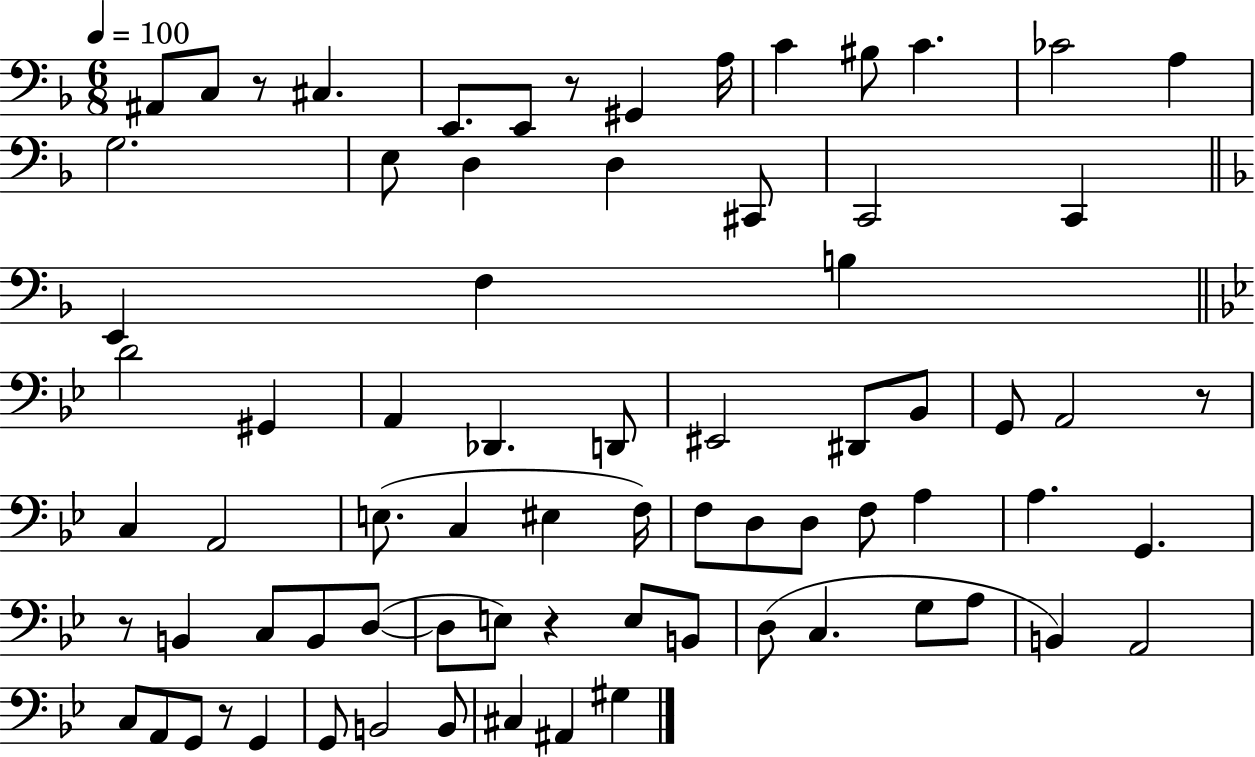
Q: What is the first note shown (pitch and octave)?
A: A#2